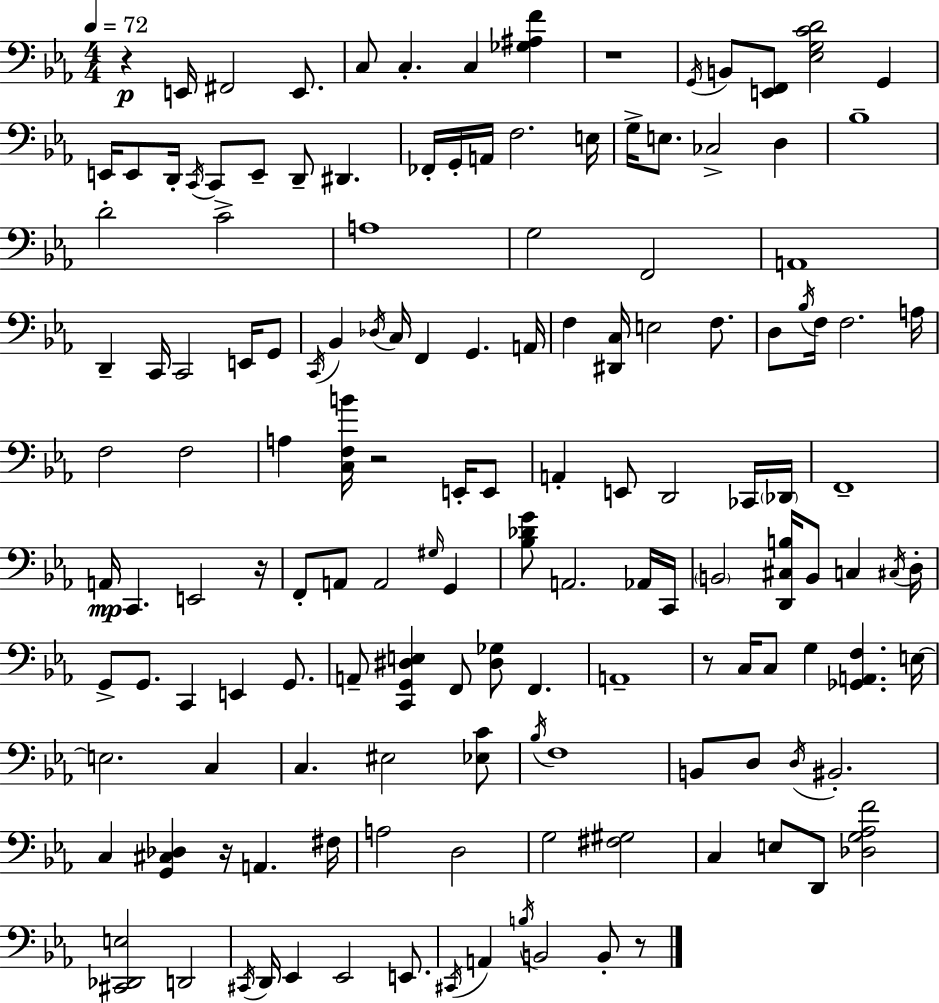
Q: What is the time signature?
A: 4/4